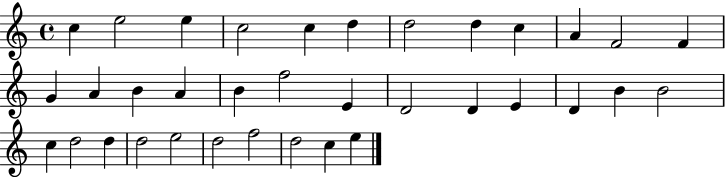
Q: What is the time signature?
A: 4/4